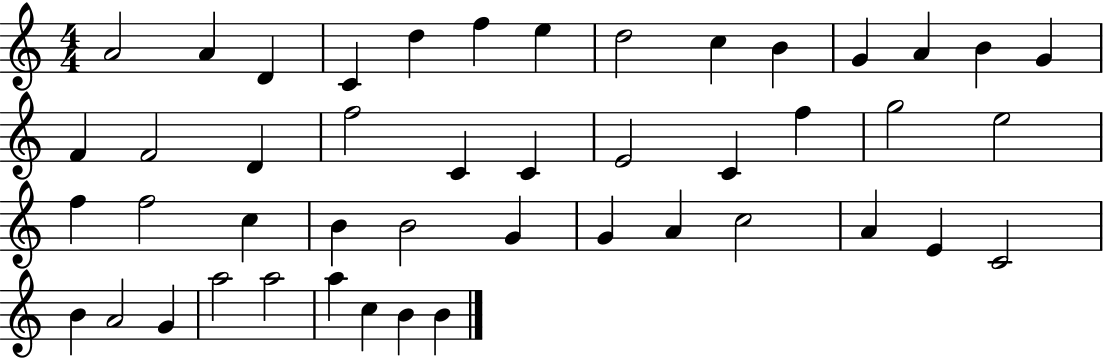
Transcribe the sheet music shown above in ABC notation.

X:1
T:
M:4/4
L:1/8
K:C
A4 A2 D2 | C2 d2 f2 e2 | d4 c2 B2 | G2 A2 B2 G2 |
F2 F4 D2 | f4 C2 C2 | E4 C2 f2 | g4 e4 |
f2 f4 c2 | B2 B4 G2 | G2 A2 c4 | A2 E2 C4 |
B2 A4 G2 | a4 a4 | a2 c2 B2 B2 |]